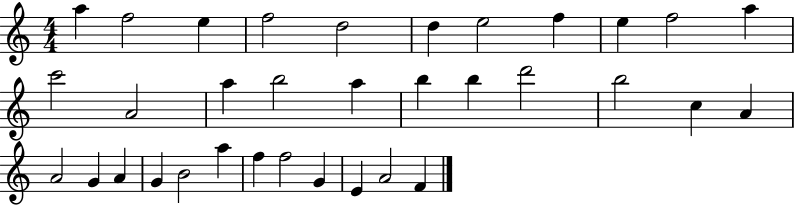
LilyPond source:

{
  \clef treble
  \numericTimeSignature
  \time 4/4
  \key c \major
  a''4 f''2 e''4 | f''2 d''2 | d''4 e''2 f''4 | e''4 f''2 a''4 | \break c'''2 a'2 | a''4 b''2 a''4 | b''4 b''4 d'''2 | b''2 c''4 a'4 | \break a'2 g'4 a'4 | g'4 b'2 a''4 | f''4 f''2 g'4 | e'4 a'2 f'4 | \break \bar "|."
}